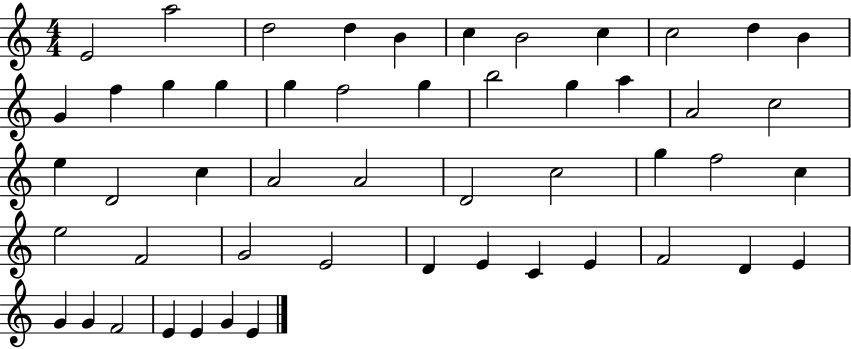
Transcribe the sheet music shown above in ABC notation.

X:1
T:
M:4/4
L:1/8
K:C
E4 a4 | d4 d2 B2 | c2 B4 c2 | c4 d2 B2 |
G2 f2 g2 g2 | g2 f4 g2 | b4 g2 a2 | A4 c4 |
e2 D4 c2 | A4 A4 | D4 c4 | g2 f4 c2 |
e4 F4 | G4 E4 | D2 E2 C2 E2 | F4 D2 E2 |
G2 G2 F4 | E2 E2 G2 E2 |]